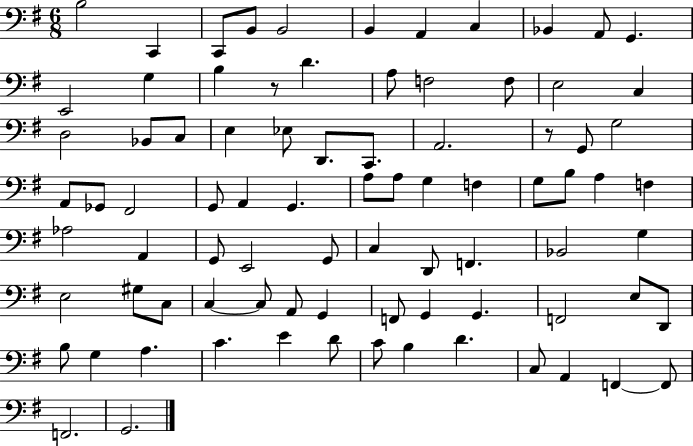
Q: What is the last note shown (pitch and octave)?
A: G2